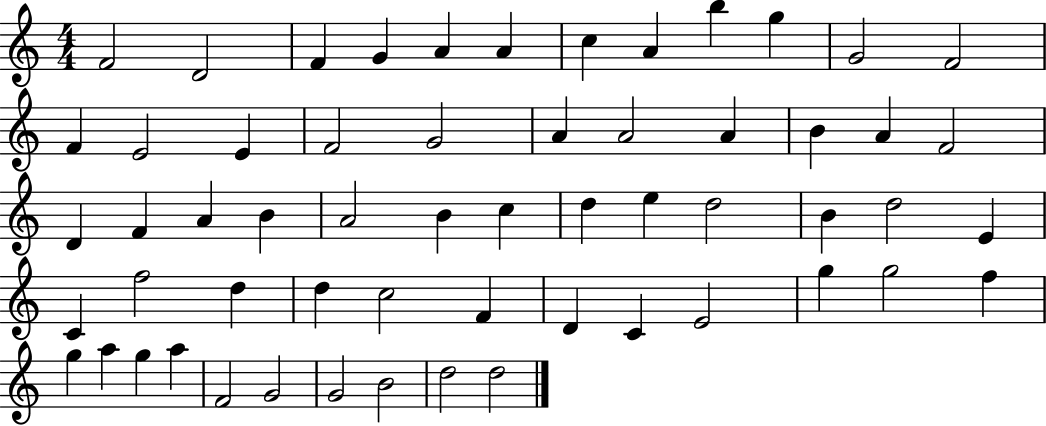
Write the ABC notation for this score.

X:1
T:
M:4/4
L:1/8
K:C
F4 D4 | F2 G2 A2 A2 | c2 A2 b2 g2 | G4 F4 |
F2 E4 E2 | F4 G4 | A2 A4 A2 | B2 A2 F4 |
D2 F2 A2 B2 | A4 B2 c2 | d2 e2 d4 | B2 d4 E2 |
C2 f4 d2 | d2 c4 F2 | D2 C2 E4 | g2 g4 f2 |
g2 a2 g2 a2 | F4 G4 | G4 B4 | d4 d4 |]